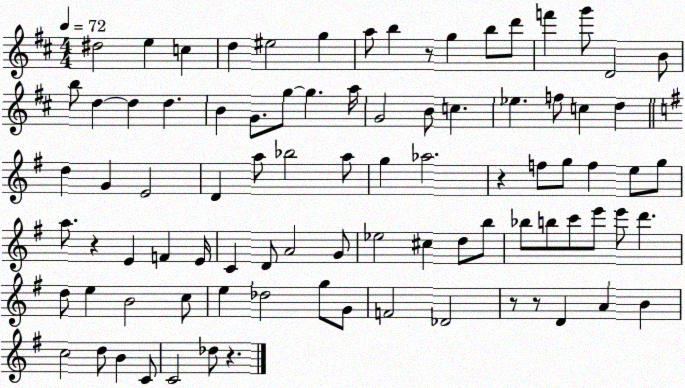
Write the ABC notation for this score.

X:1
T:
M:4/4
L:1/8
Q:1/4=72
K:D
^d4 e2 =c2 | d2 ^e4 g2 | a b2 z g2 b d' | =f'2 g' D4 B |
b d2- d2 d3 | B2 G3/2 g- g3 a/2 | G4 B =c3 | _e3 =f =c2 d2 ||
K:G
d2 G2 E4 | D2 a _b4 a | g2 _a6 | z2 =f g =f2 e g |
a3/2 z2 E2 =F2 E/2 | C2 D A4 G | _e4 ^c2 d b | _b =b c' e' e' d'3 |
d e2 B4 c | e2 _d4 g G | =F4 _D4 | z z D2 A2 B2 |
c4 d B2 C | C4 _d z3 |]